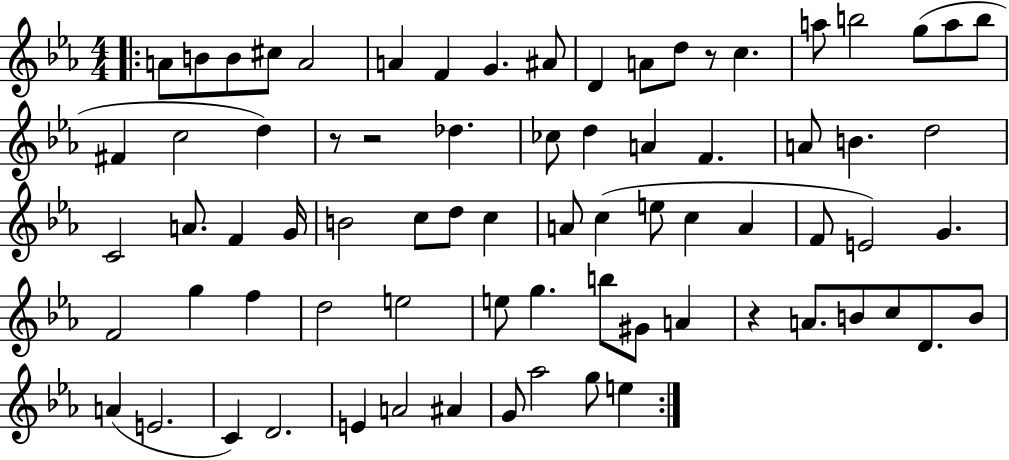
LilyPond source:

{
  \clef treble
  \numericTimeSignature
  \time 4/4
  \key ees \major
  \repeat volta 2 { \bar ".|:" a'8 b'8 b'8 cis''8 a'2 | a'4 f'4 g'4. ais'8 | d'4 a'8 d''8 r8 c''4. | a''8 b''2 g''8( a''8 b''8 | \break fis'4 c''2 d''4) | r8 r2 des''4. | ces''8 d''4 a'4 f'4. | a'8 b'4. d''2 | \break c'2 a'8. f'4 g'16 | b'2 c''8 d''8 c''4 | a'8 c''4( e''8 c''4 a'4 | f'8 e'2) g'4. | \break f'2 g''4 f''4 | d''2 e''2 | e''8 g''4. b''8 gis'8 a'4 | r4 a'8. b'8 c''8 d'8. b'8 | \break a'4( e'2. | c'4) d'2. | e'4 a'2 ais'4 | g'8 aes''2 g''8 e''4 | \break }
}